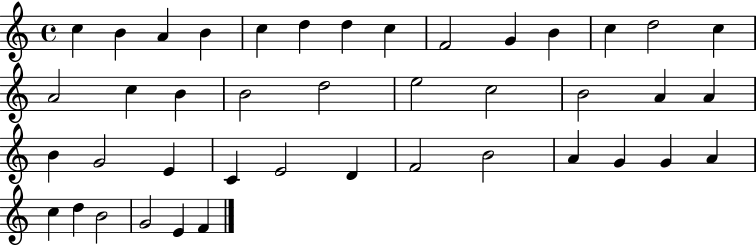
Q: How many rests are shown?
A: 0